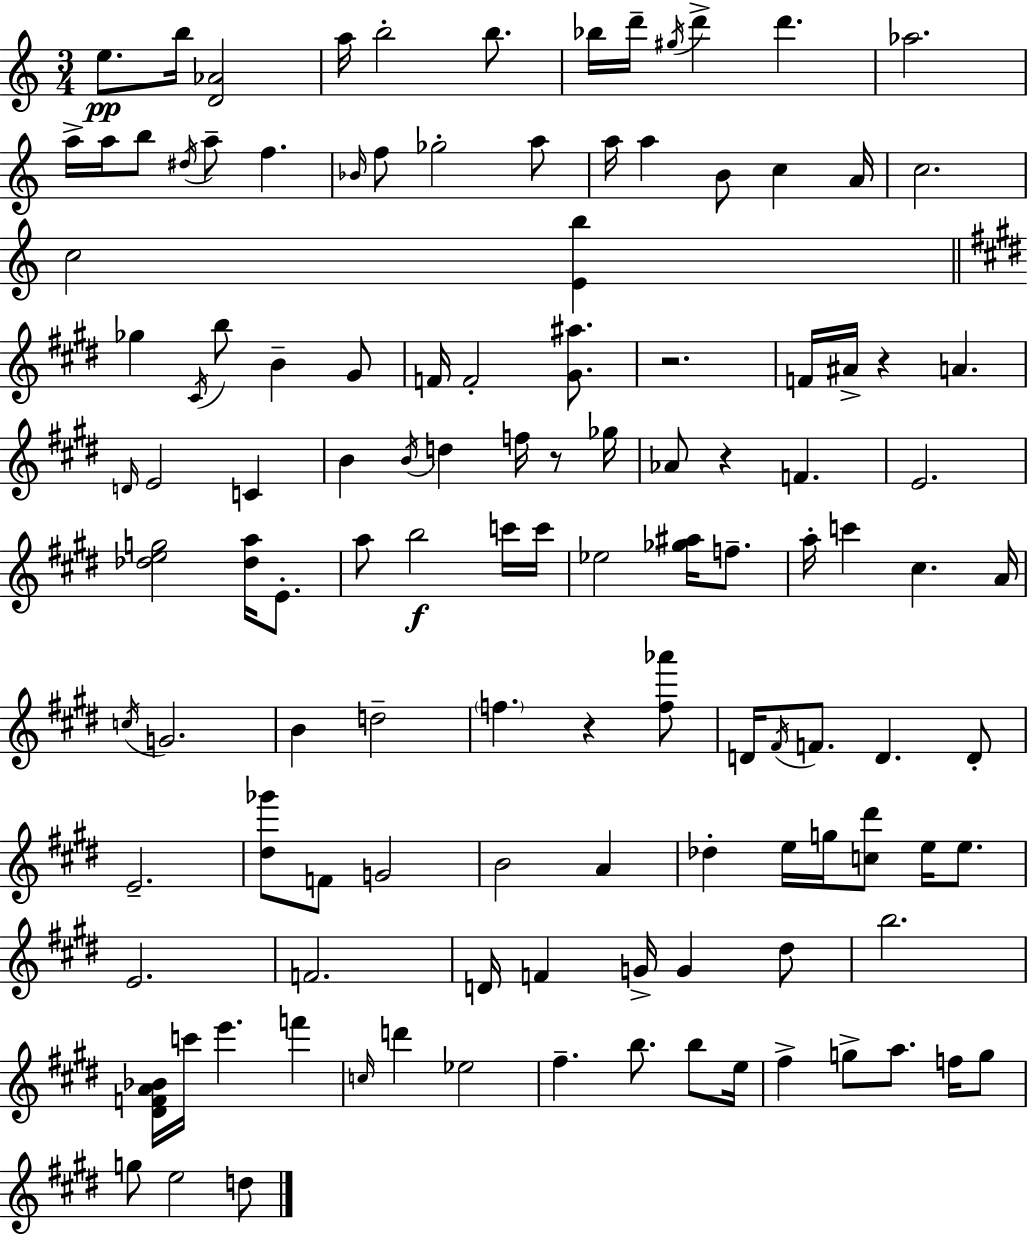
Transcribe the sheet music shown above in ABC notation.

X:1
T:
M:3/4
L:1/8
K:C
!pp!e3/2 b/2 [D_A]4 | a/2 .b4 b3/2 | _b/2 !tenuto!d'/2 {/^g/2} !accent!d'2 d'3 | _a6 |
!accent!a/2 a/2 b {/^d/2} !tenuto!a f3 | {_B/2} f ._g4 a | a/2 a2 B c2 A/2 | c6 |
c4 [Eb]2 ||
K:E
_g2 {/C/2} b !tenuto!B2 ^G | =F/2 .=F4 [G^a]3/2 | z6 | =F/2 !accent!^A/2 z2 =A3 |
{=D/2} E4 =C2 | B2 {/B/2} =d2 =f/2 z _g/2 | _A z2 =F3 | E6 |
[_de=g]4 [_da]/2 .E3/2 | a !f!b4 =c'/2 =c'/2 | _e4 [_g^a]/2 !tenuto!=f3/2 | .a/2 =c'2 ^c3 A/2 |
{/=c/2} =G6 | B2 !tenuto!=d4 | =f3 z2 [=f_a'] | =D/2 {/F/2} =F3/2 =D3 .=D |
!tenuto!E6 | [d_g'] =F =G4 | B4 A2 | ._d2 e/2 =g/2 [=c^d'] e/2 e3/2 |
E6 | =F6 | =D/2 =F2 !accent!=G/2 =G2 ^d | b6 |
[D=FA_B]/2 =c'/2 e'3 =f'2 | {=c/2} =d'2 _e4 | !tenuto!f3 b3/2 b e/2 | !accent!f2 !accent!=g a3/2 =f/2 =g |
=g e4 =d |]